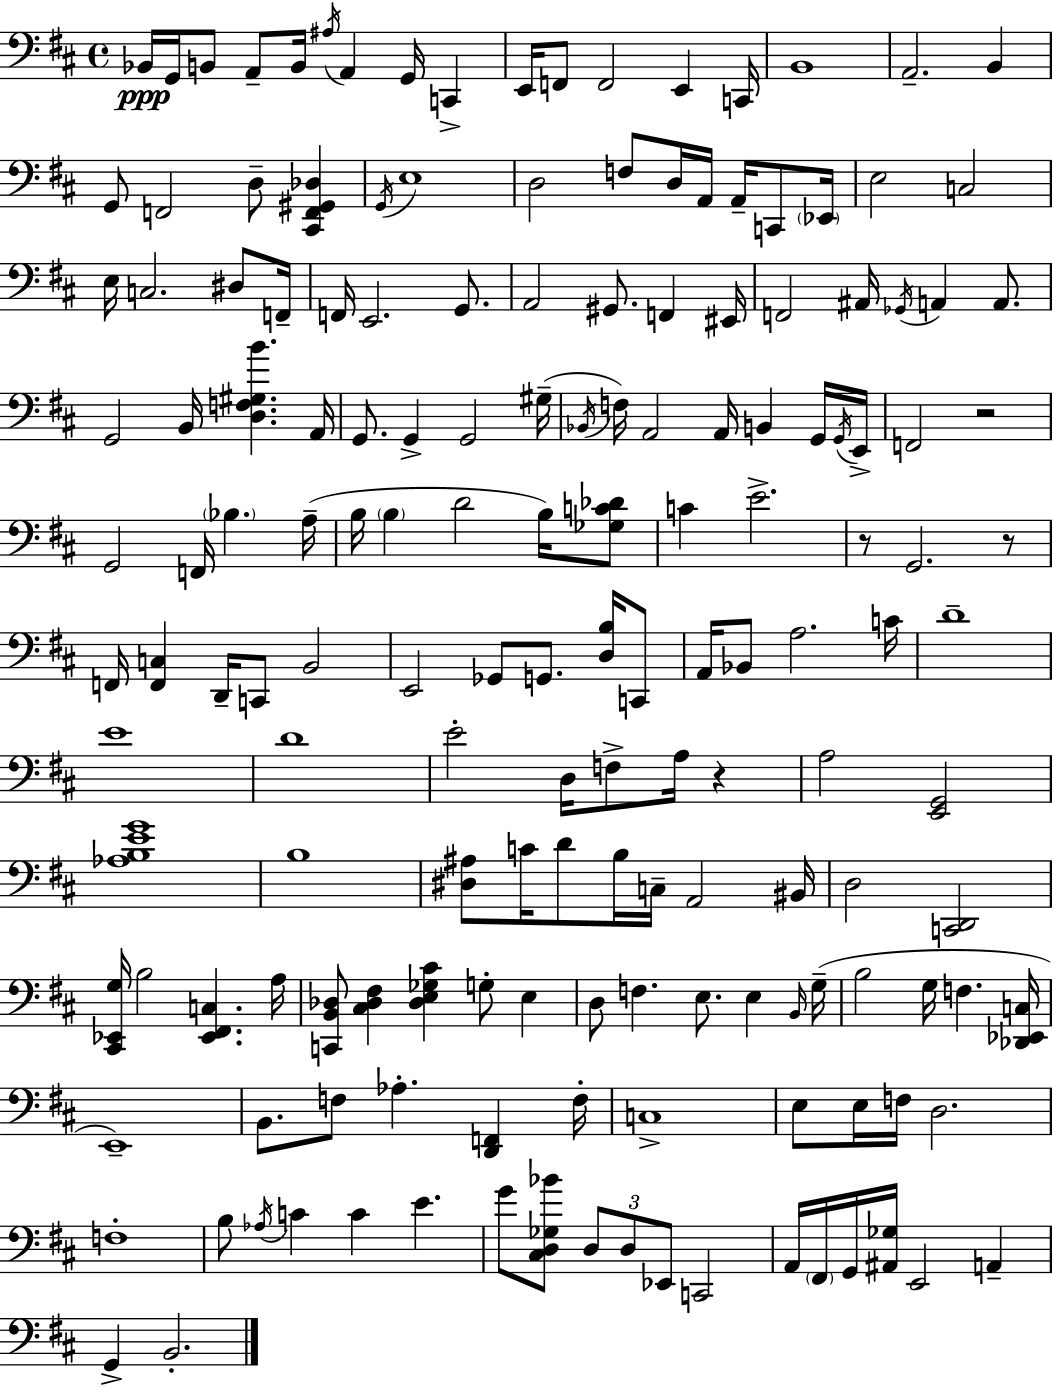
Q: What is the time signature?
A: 4/4